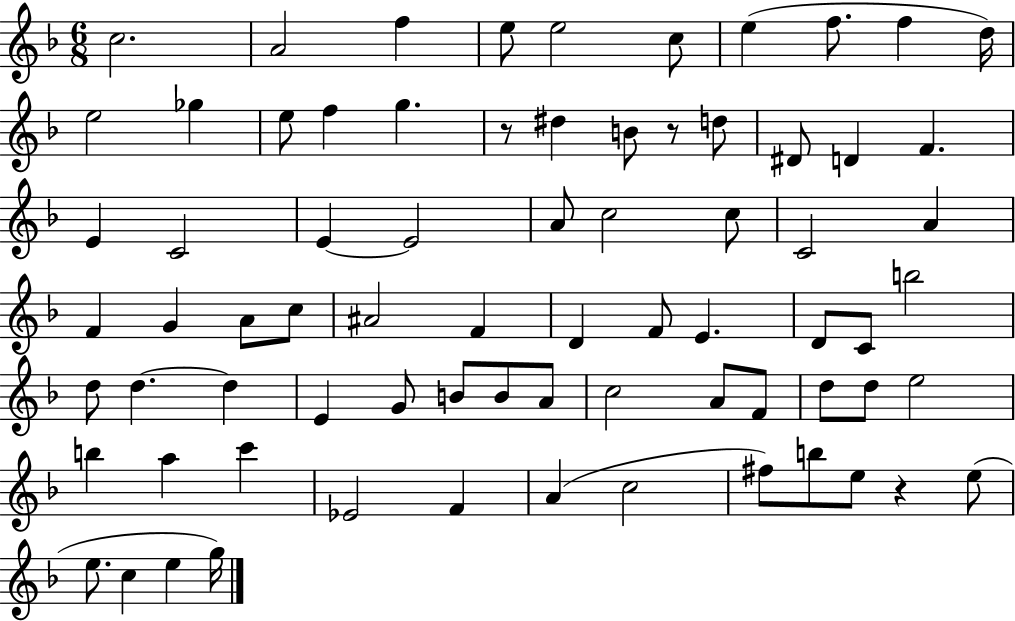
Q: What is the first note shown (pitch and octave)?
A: C5